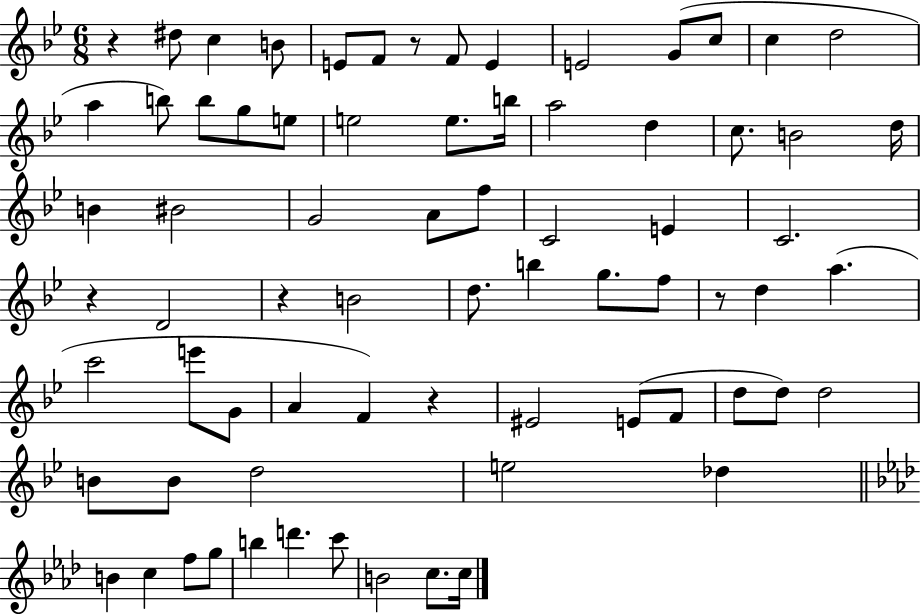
{
  \clef treble
  \numericTimeSignature
  \time 6/8
  \key bes \major
  r4 dis''8 c''4 b'8 | e'8 f'8 r8 f'8 e'4 | e'2 g'8( c''8 | c''4 d''2 | \break a''4 b''8) b''8 g''8 e''8 | e''2 e''8. b''16 | a''2 d''4 | c''8. b'2 d''16 | \break b'4 bis'2 | g'2 a'8 f''8 | c'2 e'4 | c'2. | \break r4 d'2 | r4 b'2 | d''8. b''4 g''8. f''8 | r8 d''4 a''4.( | \break c'''2 e'''8 g'8 | a'4 f'4) r4 | eis'2 e'8( f'8 | d''8 d''8) d''2 | \break b'8 b'8 d''2 | e''2 des''4 | \bar "||" \break \key aes \major b'4 c''4 f''8 g''8 | b''4 d'''4. c'''8 | b'2 c''8. c''16 | \bar "|."
}